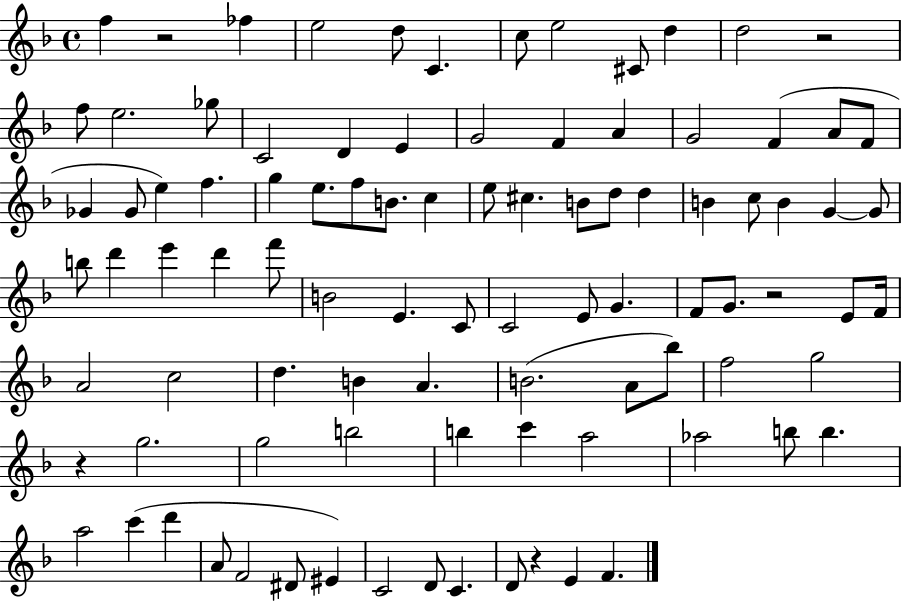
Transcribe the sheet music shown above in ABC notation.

X:1
T:
M:C
L:1/8
K:F
f2 z4 _f2 | e4 d C3 | c e4 ^C d2 | d4 z4 |
f e6 _g | C4 D2 E2 | G4 F2 A2 | G4 (F2 A F |
_G2 _G e2) f3 | g2 e3/2 f =B3/2 c2 | e ^c3 =B d d2 | =B2 c =B2 G2- G |
=b d'2 e'2 d'2 f' | =B4 E3 C | C4 E G3 | F G3/2 z4 E F/2 |
A4 c4 | d3 =B2 A3 | (=B6 A _b) | f4 g4 |
z2 g6 | g4 =b4 | =b2 c'2 a4 | _a4 =b =b3 |
a4 (c'2 d'2 | A F4 ^D ^E2) | C4 D C3 | D z2 E2 F3 |]